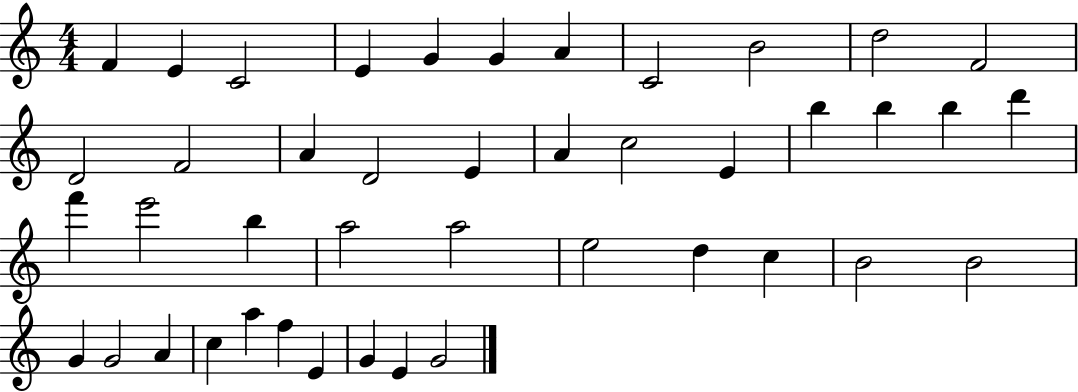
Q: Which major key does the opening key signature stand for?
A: C major